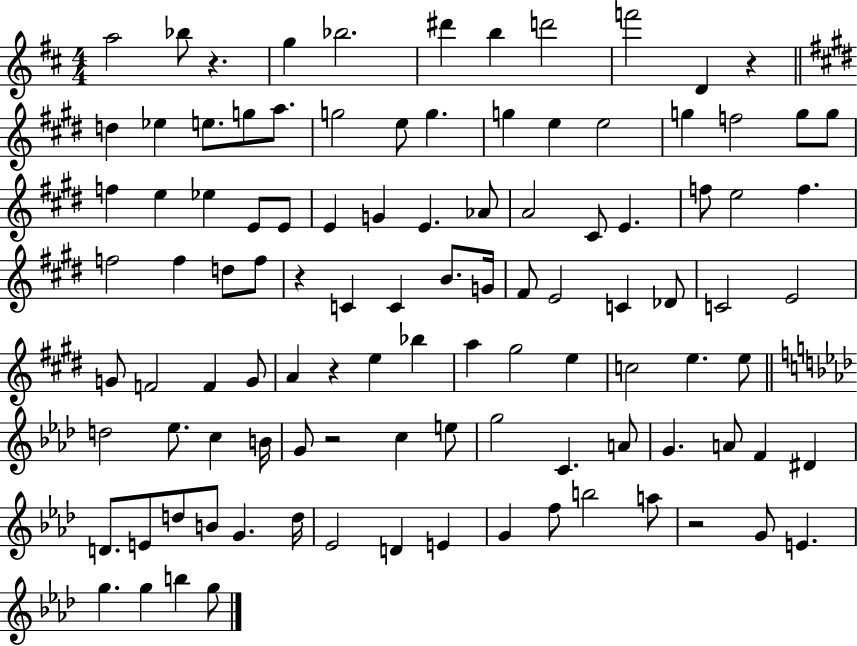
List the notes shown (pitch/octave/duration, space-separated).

A5/h Bb5/e R/q. G5/q Bb5/h. D#6/q B5/q D6/h F6/h D4/q R/q D5/q Eb5/q E5/e. G5/e A5/e. G5/h E5/e G5/q. G5/q E5/q E5/h G5/q F5/h G5/e G5/e F5/q E5/q Eb5/q E4/e E4/e E4/q G4/q E4/q. Ab4/e A4/h C#4/e E4/q. F5/e E5/h F5/q. F5/h F5/q D5/e F5/e R/q C4/q C4/q B4/e. G4/s F#4/e E4/h C4/q Db4/e C4/h E4/h G4/e F4/h F4/q G4/e A4/q R/q E5/q Bb5/q A5/q G#5/h E5/q C5/h E5/q. E5/e D5/h Eb5/e. C5/q B4/s G4/e R/h C5/q E5/e G5/h C4/q. A4/e G4/q. A4/e F4/q D#4/q D4/e. E4/e D5/e B4/e G4/q. D5/s Eb4/h D4/q E4/q G4/q F5/e B5/h A5/e R/h G4/e E4/q. G5/q. G5/q B5/q G5/e